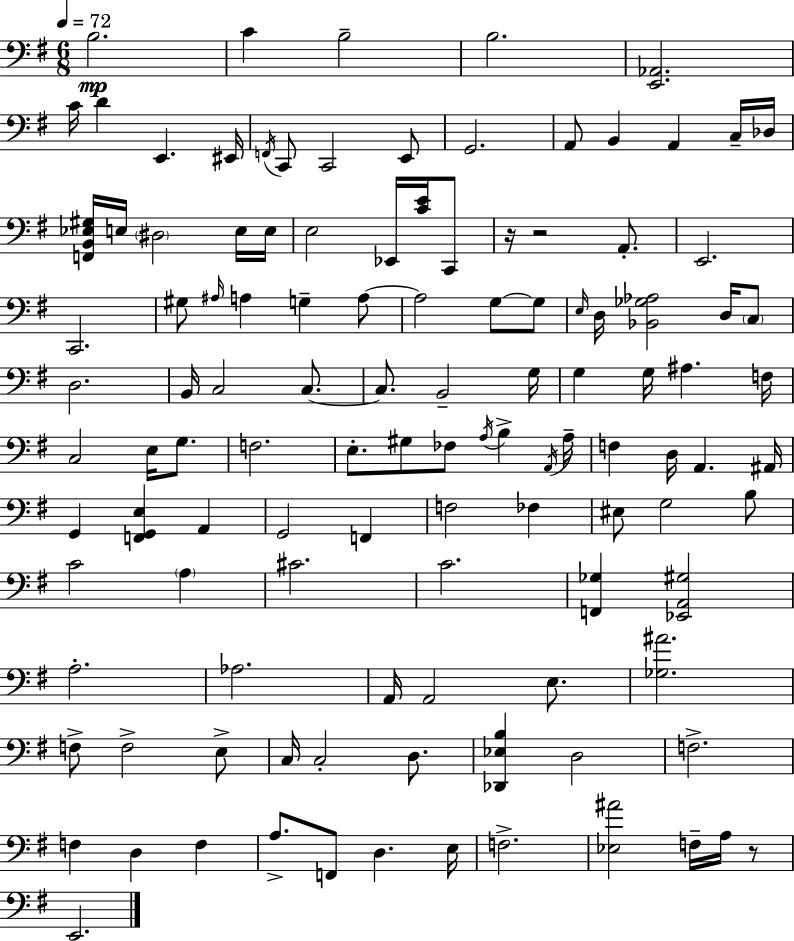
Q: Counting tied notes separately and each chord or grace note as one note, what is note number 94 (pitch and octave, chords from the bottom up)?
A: F3